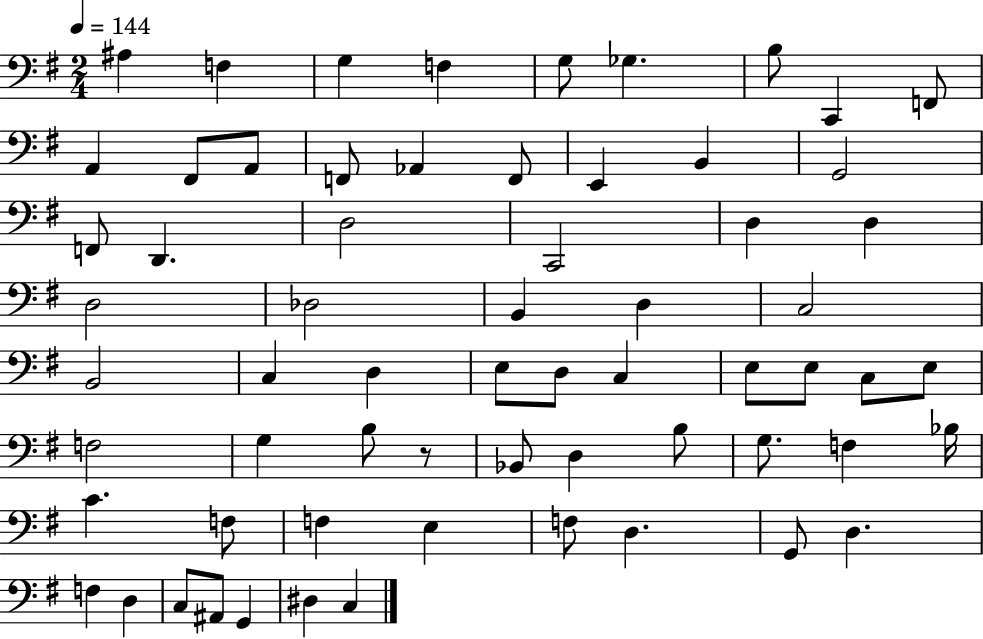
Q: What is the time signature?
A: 2/4